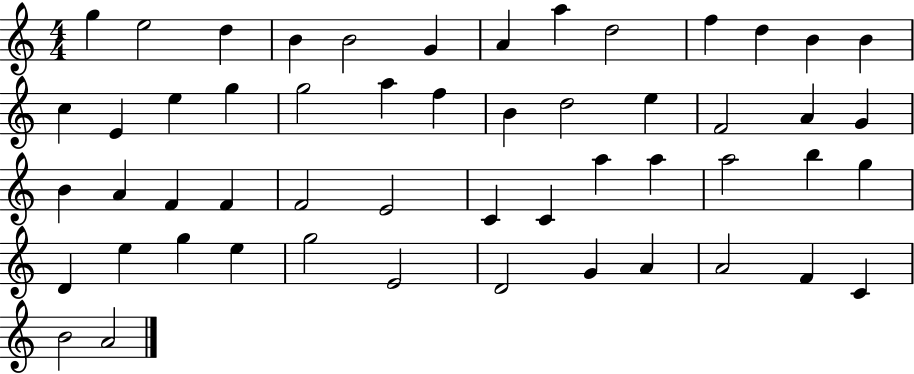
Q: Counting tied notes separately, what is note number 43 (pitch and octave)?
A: E5